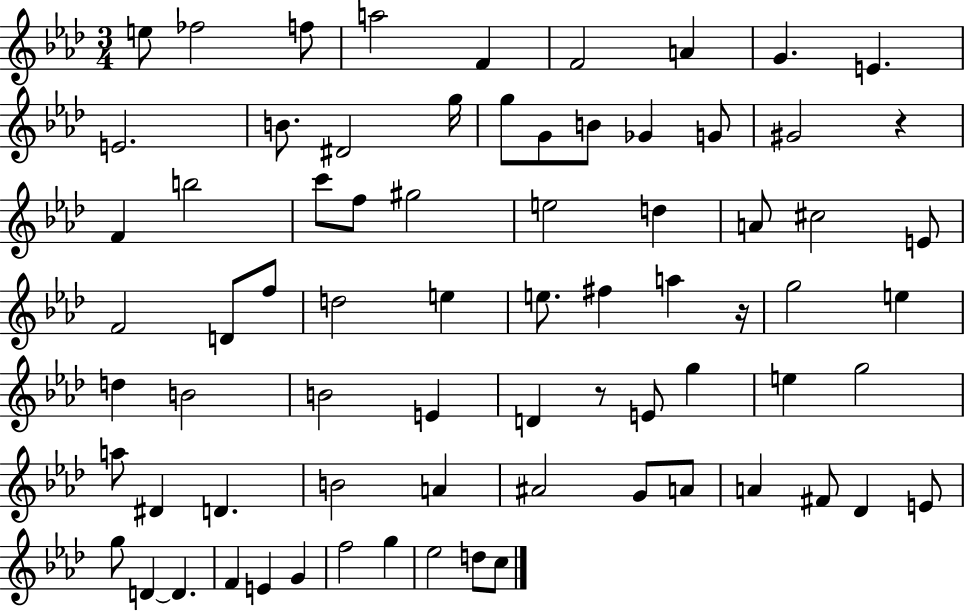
{
  \clef treble
  \numericTimeSignature
  \time 3/4
  \key aes \major
  e''8 fes''2 f''8 | a''2 f'4 | f'2 a'4 | g'4. e'4. | \break e'2. | b'8. dis'2 g''16 | g''8 g'8 b'8 ges'4 g'8 | gis'2 r4 | \break f'4 b''2 | c'''8 f''8 gis''2 | e''2 d''4 | a'8 cis''2 e'8 | \break f'2 d'8 f''8 | d''2 e''4 | e''8. fis''4 a''4 r16 | g''2 e''4 | \break d''4 b'2 | b'2 e'4 | d'4 r8 e'8 g''4 | e''4 g''2 | \break a''8 dis'4 d'4. | b'2 a'4 | ais'2 g'8 a'8 | a'4 fis'8 des'4 e'8 | \break g''8 d'4~ d'4. | f'4 e'4 g'4 | f''2 g''4 | ees''2 d''8 c''8 | \break \bar "|."
}